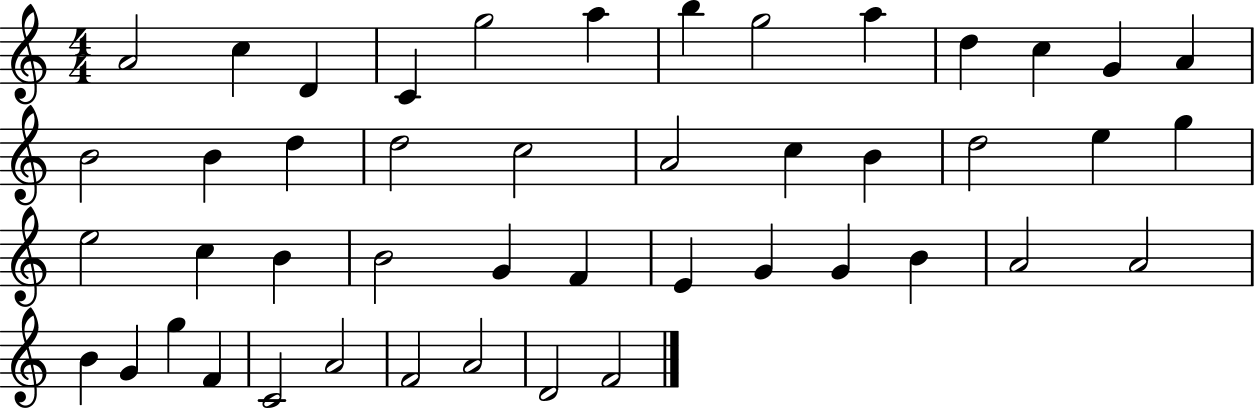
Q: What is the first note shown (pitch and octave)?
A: A4